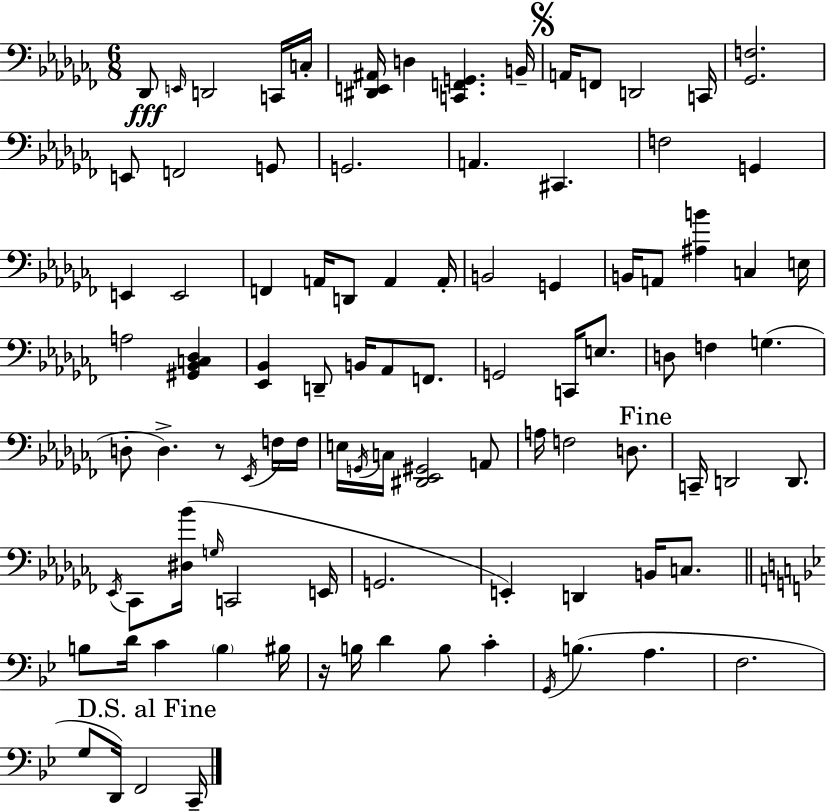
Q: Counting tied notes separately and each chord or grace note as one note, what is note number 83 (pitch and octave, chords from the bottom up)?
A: D4